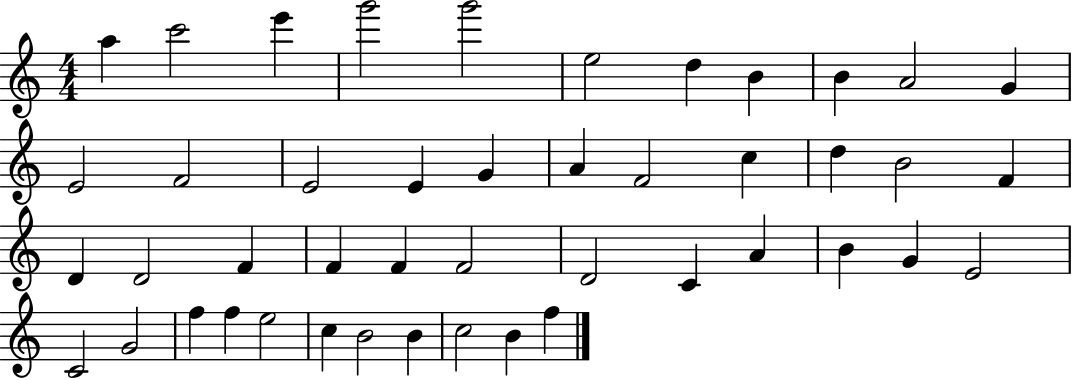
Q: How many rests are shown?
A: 0